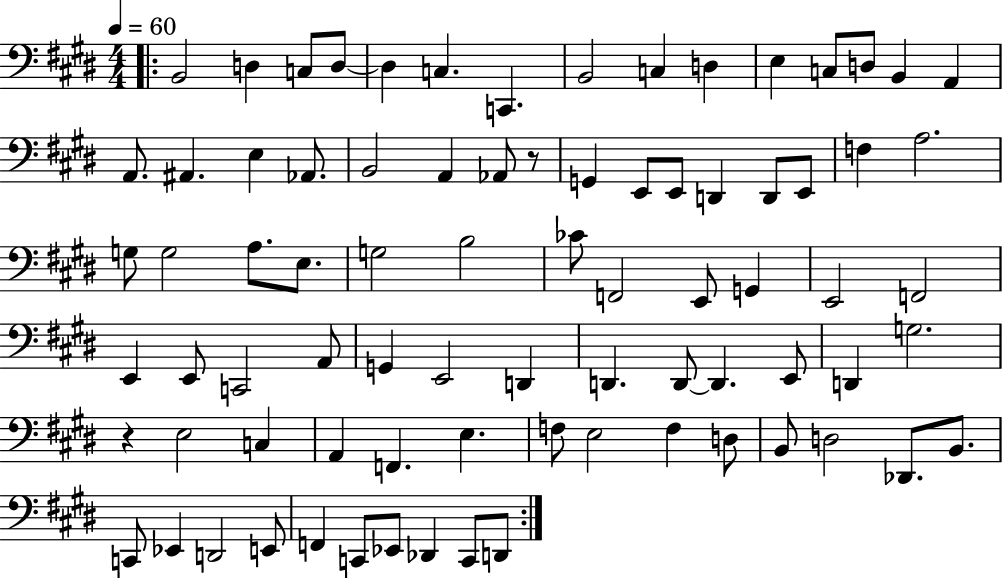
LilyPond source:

{
  \clef bass
  \numericTimeSignature
  \time 4/4
  \key e \major
  \tempo 4 = 60
  \repeat volta 2 { \bar ".|:" b,2 d4 c8 d8~ | d4 c4. c,4. | b,2 c4 d4 | e4 c8 d8 b,4 a,4 | \break a,8. ais,4. e4 aes,8. | b,2 a,4 aes,8 r8 | g,4 e,8 e,8 d,4 d,8 e,8 | f4 a2. | \break g8 g2 a8. e8. | g2 b2 | ces'8 f,2 e,8 g,4 | e,2 f,2 | \break e,4 e,8 c,2 a,8 | g,4 e,2 d,4 | d,4. d,8~ d,4. e,8 | d,4 g2. | \break r4 e2 c4 | a,4 f,4. e4. | f8 e2 f4 d8 | b,8 d2 des,8. b,8. | \break c,8 ees,4 d,2 e,8 | f,4 c,8 ees,8 des,4 c,8 d,8 | }
}